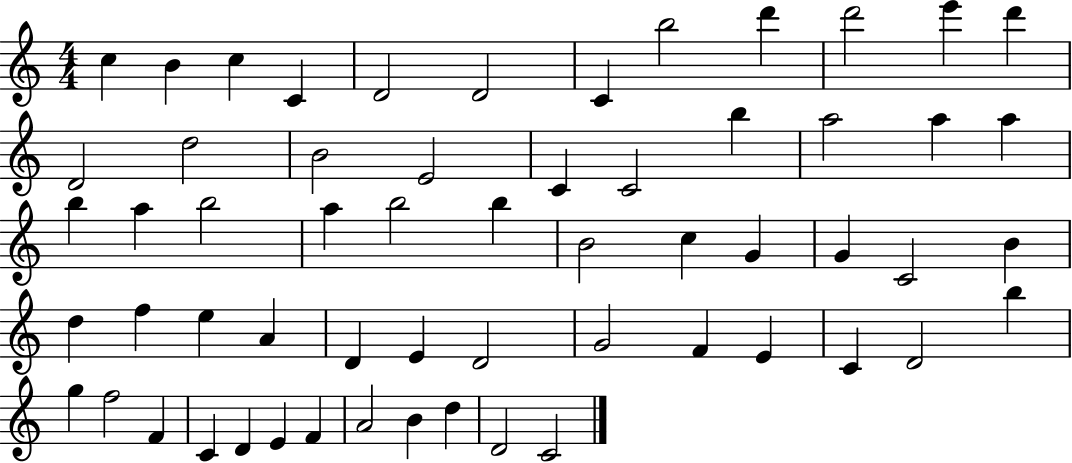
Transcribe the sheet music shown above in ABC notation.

X:1
T:
M:4/4
L:1/8
K:C
c2 B2 c2 C2 | D4 D4 | C2 b4 d'2 | d'4 e'2 d'2 |
D4 d4 | B4 E4 | C2 C4 b2 | a4 a2 a2 |
b2 a2 b4 | a2 b4 b2 | B4 c2 G2 | G2 C4 B2 |
d2 f2 e2 A2 | D2 E2 D4 | G4 F2 E2 | C2 D4 b2 |
g2 f4 F2 | C2 D2 E2 F2 | A4 B2 d2 | D4 C4 |]